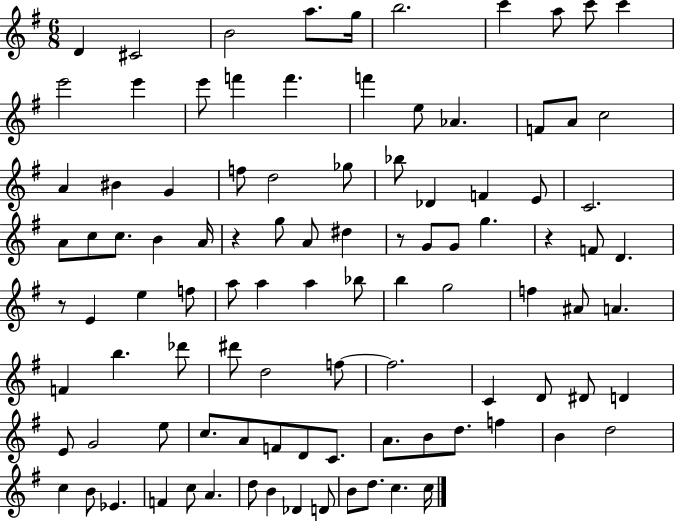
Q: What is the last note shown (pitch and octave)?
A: C5